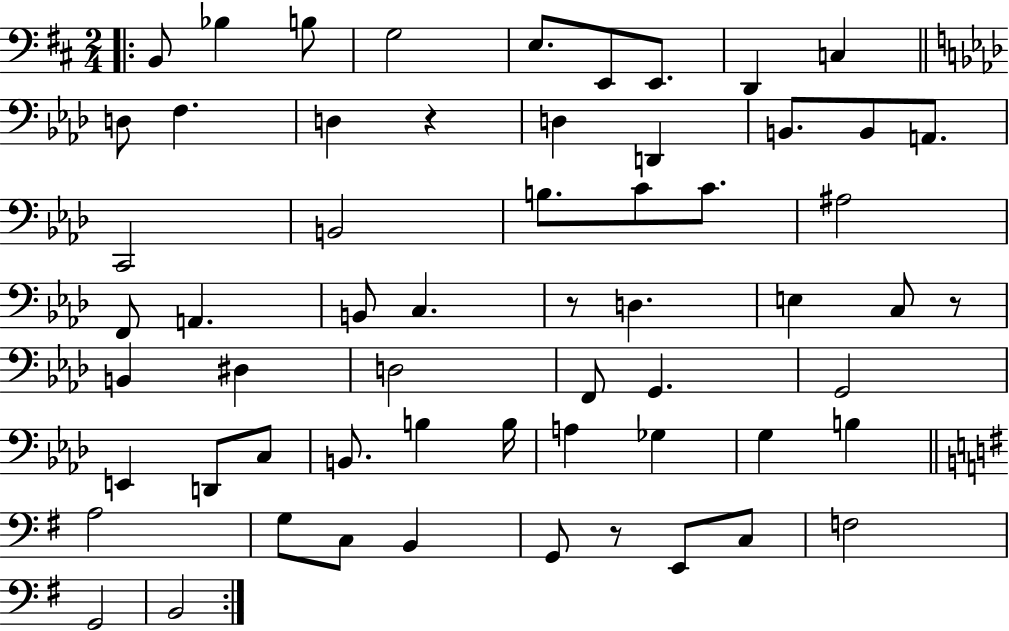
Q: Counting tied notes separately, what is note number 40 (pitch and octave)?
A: B2